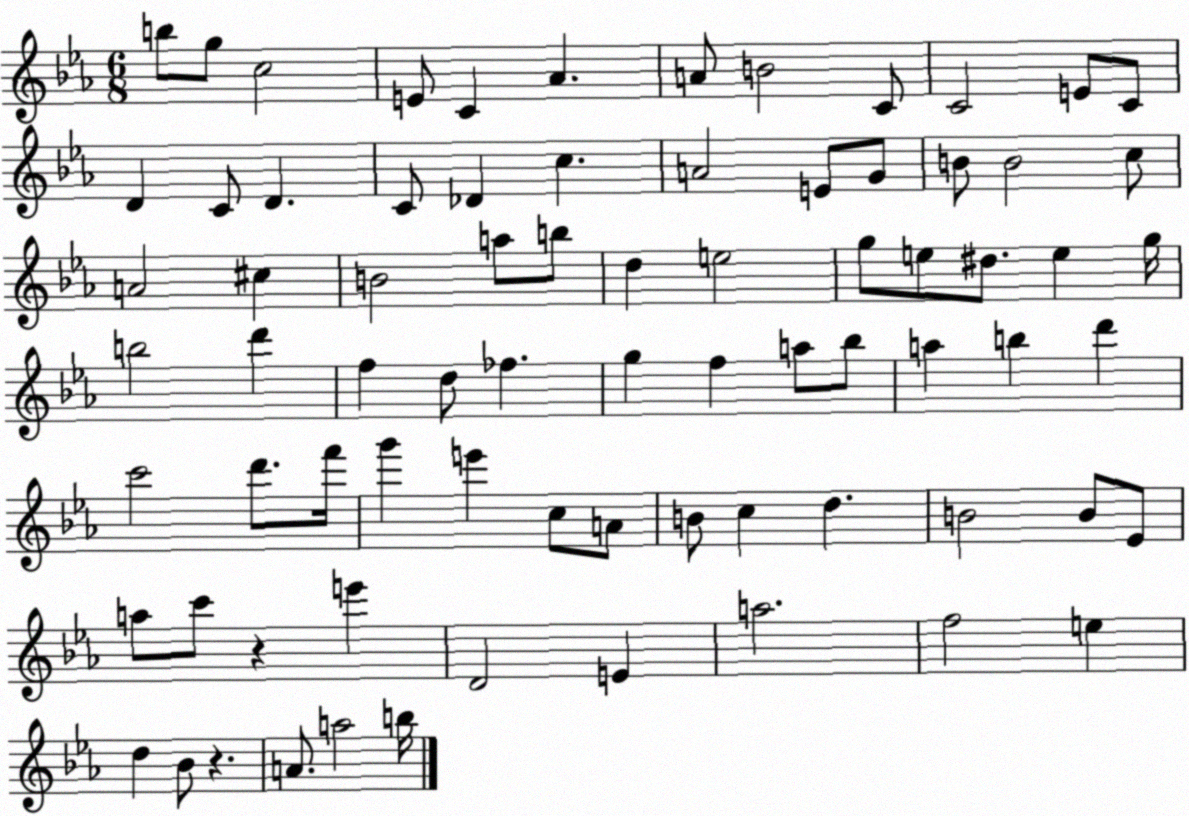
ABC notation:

X:1
T:
M:6/8
L:1/8
K:Eb
=b g c4 | =E C2 A3 | =A =B4 C | C4 =E C |
D2 C D3 | C _D2 c3 | =A4 =E G | =B =B4 c |
=A4 ^c2 | =B4 =a =b | d2 =e4 | g =e ^d3/2 =e2 g/2 |
=b4 d'2 | f2 d _f3 | g2 f2 =a b | =a2 =b2 d'2 |
c'4 d'3/2 f'/2 | g'2 =e'2 c =A | =B c2 d3 | =B4 =B E |
=a c' z2 =e'2 | D4 =E2 | =a6 | f4 =e2 |
d2 B z3 | =A3/2 =a4 =b/2 |]